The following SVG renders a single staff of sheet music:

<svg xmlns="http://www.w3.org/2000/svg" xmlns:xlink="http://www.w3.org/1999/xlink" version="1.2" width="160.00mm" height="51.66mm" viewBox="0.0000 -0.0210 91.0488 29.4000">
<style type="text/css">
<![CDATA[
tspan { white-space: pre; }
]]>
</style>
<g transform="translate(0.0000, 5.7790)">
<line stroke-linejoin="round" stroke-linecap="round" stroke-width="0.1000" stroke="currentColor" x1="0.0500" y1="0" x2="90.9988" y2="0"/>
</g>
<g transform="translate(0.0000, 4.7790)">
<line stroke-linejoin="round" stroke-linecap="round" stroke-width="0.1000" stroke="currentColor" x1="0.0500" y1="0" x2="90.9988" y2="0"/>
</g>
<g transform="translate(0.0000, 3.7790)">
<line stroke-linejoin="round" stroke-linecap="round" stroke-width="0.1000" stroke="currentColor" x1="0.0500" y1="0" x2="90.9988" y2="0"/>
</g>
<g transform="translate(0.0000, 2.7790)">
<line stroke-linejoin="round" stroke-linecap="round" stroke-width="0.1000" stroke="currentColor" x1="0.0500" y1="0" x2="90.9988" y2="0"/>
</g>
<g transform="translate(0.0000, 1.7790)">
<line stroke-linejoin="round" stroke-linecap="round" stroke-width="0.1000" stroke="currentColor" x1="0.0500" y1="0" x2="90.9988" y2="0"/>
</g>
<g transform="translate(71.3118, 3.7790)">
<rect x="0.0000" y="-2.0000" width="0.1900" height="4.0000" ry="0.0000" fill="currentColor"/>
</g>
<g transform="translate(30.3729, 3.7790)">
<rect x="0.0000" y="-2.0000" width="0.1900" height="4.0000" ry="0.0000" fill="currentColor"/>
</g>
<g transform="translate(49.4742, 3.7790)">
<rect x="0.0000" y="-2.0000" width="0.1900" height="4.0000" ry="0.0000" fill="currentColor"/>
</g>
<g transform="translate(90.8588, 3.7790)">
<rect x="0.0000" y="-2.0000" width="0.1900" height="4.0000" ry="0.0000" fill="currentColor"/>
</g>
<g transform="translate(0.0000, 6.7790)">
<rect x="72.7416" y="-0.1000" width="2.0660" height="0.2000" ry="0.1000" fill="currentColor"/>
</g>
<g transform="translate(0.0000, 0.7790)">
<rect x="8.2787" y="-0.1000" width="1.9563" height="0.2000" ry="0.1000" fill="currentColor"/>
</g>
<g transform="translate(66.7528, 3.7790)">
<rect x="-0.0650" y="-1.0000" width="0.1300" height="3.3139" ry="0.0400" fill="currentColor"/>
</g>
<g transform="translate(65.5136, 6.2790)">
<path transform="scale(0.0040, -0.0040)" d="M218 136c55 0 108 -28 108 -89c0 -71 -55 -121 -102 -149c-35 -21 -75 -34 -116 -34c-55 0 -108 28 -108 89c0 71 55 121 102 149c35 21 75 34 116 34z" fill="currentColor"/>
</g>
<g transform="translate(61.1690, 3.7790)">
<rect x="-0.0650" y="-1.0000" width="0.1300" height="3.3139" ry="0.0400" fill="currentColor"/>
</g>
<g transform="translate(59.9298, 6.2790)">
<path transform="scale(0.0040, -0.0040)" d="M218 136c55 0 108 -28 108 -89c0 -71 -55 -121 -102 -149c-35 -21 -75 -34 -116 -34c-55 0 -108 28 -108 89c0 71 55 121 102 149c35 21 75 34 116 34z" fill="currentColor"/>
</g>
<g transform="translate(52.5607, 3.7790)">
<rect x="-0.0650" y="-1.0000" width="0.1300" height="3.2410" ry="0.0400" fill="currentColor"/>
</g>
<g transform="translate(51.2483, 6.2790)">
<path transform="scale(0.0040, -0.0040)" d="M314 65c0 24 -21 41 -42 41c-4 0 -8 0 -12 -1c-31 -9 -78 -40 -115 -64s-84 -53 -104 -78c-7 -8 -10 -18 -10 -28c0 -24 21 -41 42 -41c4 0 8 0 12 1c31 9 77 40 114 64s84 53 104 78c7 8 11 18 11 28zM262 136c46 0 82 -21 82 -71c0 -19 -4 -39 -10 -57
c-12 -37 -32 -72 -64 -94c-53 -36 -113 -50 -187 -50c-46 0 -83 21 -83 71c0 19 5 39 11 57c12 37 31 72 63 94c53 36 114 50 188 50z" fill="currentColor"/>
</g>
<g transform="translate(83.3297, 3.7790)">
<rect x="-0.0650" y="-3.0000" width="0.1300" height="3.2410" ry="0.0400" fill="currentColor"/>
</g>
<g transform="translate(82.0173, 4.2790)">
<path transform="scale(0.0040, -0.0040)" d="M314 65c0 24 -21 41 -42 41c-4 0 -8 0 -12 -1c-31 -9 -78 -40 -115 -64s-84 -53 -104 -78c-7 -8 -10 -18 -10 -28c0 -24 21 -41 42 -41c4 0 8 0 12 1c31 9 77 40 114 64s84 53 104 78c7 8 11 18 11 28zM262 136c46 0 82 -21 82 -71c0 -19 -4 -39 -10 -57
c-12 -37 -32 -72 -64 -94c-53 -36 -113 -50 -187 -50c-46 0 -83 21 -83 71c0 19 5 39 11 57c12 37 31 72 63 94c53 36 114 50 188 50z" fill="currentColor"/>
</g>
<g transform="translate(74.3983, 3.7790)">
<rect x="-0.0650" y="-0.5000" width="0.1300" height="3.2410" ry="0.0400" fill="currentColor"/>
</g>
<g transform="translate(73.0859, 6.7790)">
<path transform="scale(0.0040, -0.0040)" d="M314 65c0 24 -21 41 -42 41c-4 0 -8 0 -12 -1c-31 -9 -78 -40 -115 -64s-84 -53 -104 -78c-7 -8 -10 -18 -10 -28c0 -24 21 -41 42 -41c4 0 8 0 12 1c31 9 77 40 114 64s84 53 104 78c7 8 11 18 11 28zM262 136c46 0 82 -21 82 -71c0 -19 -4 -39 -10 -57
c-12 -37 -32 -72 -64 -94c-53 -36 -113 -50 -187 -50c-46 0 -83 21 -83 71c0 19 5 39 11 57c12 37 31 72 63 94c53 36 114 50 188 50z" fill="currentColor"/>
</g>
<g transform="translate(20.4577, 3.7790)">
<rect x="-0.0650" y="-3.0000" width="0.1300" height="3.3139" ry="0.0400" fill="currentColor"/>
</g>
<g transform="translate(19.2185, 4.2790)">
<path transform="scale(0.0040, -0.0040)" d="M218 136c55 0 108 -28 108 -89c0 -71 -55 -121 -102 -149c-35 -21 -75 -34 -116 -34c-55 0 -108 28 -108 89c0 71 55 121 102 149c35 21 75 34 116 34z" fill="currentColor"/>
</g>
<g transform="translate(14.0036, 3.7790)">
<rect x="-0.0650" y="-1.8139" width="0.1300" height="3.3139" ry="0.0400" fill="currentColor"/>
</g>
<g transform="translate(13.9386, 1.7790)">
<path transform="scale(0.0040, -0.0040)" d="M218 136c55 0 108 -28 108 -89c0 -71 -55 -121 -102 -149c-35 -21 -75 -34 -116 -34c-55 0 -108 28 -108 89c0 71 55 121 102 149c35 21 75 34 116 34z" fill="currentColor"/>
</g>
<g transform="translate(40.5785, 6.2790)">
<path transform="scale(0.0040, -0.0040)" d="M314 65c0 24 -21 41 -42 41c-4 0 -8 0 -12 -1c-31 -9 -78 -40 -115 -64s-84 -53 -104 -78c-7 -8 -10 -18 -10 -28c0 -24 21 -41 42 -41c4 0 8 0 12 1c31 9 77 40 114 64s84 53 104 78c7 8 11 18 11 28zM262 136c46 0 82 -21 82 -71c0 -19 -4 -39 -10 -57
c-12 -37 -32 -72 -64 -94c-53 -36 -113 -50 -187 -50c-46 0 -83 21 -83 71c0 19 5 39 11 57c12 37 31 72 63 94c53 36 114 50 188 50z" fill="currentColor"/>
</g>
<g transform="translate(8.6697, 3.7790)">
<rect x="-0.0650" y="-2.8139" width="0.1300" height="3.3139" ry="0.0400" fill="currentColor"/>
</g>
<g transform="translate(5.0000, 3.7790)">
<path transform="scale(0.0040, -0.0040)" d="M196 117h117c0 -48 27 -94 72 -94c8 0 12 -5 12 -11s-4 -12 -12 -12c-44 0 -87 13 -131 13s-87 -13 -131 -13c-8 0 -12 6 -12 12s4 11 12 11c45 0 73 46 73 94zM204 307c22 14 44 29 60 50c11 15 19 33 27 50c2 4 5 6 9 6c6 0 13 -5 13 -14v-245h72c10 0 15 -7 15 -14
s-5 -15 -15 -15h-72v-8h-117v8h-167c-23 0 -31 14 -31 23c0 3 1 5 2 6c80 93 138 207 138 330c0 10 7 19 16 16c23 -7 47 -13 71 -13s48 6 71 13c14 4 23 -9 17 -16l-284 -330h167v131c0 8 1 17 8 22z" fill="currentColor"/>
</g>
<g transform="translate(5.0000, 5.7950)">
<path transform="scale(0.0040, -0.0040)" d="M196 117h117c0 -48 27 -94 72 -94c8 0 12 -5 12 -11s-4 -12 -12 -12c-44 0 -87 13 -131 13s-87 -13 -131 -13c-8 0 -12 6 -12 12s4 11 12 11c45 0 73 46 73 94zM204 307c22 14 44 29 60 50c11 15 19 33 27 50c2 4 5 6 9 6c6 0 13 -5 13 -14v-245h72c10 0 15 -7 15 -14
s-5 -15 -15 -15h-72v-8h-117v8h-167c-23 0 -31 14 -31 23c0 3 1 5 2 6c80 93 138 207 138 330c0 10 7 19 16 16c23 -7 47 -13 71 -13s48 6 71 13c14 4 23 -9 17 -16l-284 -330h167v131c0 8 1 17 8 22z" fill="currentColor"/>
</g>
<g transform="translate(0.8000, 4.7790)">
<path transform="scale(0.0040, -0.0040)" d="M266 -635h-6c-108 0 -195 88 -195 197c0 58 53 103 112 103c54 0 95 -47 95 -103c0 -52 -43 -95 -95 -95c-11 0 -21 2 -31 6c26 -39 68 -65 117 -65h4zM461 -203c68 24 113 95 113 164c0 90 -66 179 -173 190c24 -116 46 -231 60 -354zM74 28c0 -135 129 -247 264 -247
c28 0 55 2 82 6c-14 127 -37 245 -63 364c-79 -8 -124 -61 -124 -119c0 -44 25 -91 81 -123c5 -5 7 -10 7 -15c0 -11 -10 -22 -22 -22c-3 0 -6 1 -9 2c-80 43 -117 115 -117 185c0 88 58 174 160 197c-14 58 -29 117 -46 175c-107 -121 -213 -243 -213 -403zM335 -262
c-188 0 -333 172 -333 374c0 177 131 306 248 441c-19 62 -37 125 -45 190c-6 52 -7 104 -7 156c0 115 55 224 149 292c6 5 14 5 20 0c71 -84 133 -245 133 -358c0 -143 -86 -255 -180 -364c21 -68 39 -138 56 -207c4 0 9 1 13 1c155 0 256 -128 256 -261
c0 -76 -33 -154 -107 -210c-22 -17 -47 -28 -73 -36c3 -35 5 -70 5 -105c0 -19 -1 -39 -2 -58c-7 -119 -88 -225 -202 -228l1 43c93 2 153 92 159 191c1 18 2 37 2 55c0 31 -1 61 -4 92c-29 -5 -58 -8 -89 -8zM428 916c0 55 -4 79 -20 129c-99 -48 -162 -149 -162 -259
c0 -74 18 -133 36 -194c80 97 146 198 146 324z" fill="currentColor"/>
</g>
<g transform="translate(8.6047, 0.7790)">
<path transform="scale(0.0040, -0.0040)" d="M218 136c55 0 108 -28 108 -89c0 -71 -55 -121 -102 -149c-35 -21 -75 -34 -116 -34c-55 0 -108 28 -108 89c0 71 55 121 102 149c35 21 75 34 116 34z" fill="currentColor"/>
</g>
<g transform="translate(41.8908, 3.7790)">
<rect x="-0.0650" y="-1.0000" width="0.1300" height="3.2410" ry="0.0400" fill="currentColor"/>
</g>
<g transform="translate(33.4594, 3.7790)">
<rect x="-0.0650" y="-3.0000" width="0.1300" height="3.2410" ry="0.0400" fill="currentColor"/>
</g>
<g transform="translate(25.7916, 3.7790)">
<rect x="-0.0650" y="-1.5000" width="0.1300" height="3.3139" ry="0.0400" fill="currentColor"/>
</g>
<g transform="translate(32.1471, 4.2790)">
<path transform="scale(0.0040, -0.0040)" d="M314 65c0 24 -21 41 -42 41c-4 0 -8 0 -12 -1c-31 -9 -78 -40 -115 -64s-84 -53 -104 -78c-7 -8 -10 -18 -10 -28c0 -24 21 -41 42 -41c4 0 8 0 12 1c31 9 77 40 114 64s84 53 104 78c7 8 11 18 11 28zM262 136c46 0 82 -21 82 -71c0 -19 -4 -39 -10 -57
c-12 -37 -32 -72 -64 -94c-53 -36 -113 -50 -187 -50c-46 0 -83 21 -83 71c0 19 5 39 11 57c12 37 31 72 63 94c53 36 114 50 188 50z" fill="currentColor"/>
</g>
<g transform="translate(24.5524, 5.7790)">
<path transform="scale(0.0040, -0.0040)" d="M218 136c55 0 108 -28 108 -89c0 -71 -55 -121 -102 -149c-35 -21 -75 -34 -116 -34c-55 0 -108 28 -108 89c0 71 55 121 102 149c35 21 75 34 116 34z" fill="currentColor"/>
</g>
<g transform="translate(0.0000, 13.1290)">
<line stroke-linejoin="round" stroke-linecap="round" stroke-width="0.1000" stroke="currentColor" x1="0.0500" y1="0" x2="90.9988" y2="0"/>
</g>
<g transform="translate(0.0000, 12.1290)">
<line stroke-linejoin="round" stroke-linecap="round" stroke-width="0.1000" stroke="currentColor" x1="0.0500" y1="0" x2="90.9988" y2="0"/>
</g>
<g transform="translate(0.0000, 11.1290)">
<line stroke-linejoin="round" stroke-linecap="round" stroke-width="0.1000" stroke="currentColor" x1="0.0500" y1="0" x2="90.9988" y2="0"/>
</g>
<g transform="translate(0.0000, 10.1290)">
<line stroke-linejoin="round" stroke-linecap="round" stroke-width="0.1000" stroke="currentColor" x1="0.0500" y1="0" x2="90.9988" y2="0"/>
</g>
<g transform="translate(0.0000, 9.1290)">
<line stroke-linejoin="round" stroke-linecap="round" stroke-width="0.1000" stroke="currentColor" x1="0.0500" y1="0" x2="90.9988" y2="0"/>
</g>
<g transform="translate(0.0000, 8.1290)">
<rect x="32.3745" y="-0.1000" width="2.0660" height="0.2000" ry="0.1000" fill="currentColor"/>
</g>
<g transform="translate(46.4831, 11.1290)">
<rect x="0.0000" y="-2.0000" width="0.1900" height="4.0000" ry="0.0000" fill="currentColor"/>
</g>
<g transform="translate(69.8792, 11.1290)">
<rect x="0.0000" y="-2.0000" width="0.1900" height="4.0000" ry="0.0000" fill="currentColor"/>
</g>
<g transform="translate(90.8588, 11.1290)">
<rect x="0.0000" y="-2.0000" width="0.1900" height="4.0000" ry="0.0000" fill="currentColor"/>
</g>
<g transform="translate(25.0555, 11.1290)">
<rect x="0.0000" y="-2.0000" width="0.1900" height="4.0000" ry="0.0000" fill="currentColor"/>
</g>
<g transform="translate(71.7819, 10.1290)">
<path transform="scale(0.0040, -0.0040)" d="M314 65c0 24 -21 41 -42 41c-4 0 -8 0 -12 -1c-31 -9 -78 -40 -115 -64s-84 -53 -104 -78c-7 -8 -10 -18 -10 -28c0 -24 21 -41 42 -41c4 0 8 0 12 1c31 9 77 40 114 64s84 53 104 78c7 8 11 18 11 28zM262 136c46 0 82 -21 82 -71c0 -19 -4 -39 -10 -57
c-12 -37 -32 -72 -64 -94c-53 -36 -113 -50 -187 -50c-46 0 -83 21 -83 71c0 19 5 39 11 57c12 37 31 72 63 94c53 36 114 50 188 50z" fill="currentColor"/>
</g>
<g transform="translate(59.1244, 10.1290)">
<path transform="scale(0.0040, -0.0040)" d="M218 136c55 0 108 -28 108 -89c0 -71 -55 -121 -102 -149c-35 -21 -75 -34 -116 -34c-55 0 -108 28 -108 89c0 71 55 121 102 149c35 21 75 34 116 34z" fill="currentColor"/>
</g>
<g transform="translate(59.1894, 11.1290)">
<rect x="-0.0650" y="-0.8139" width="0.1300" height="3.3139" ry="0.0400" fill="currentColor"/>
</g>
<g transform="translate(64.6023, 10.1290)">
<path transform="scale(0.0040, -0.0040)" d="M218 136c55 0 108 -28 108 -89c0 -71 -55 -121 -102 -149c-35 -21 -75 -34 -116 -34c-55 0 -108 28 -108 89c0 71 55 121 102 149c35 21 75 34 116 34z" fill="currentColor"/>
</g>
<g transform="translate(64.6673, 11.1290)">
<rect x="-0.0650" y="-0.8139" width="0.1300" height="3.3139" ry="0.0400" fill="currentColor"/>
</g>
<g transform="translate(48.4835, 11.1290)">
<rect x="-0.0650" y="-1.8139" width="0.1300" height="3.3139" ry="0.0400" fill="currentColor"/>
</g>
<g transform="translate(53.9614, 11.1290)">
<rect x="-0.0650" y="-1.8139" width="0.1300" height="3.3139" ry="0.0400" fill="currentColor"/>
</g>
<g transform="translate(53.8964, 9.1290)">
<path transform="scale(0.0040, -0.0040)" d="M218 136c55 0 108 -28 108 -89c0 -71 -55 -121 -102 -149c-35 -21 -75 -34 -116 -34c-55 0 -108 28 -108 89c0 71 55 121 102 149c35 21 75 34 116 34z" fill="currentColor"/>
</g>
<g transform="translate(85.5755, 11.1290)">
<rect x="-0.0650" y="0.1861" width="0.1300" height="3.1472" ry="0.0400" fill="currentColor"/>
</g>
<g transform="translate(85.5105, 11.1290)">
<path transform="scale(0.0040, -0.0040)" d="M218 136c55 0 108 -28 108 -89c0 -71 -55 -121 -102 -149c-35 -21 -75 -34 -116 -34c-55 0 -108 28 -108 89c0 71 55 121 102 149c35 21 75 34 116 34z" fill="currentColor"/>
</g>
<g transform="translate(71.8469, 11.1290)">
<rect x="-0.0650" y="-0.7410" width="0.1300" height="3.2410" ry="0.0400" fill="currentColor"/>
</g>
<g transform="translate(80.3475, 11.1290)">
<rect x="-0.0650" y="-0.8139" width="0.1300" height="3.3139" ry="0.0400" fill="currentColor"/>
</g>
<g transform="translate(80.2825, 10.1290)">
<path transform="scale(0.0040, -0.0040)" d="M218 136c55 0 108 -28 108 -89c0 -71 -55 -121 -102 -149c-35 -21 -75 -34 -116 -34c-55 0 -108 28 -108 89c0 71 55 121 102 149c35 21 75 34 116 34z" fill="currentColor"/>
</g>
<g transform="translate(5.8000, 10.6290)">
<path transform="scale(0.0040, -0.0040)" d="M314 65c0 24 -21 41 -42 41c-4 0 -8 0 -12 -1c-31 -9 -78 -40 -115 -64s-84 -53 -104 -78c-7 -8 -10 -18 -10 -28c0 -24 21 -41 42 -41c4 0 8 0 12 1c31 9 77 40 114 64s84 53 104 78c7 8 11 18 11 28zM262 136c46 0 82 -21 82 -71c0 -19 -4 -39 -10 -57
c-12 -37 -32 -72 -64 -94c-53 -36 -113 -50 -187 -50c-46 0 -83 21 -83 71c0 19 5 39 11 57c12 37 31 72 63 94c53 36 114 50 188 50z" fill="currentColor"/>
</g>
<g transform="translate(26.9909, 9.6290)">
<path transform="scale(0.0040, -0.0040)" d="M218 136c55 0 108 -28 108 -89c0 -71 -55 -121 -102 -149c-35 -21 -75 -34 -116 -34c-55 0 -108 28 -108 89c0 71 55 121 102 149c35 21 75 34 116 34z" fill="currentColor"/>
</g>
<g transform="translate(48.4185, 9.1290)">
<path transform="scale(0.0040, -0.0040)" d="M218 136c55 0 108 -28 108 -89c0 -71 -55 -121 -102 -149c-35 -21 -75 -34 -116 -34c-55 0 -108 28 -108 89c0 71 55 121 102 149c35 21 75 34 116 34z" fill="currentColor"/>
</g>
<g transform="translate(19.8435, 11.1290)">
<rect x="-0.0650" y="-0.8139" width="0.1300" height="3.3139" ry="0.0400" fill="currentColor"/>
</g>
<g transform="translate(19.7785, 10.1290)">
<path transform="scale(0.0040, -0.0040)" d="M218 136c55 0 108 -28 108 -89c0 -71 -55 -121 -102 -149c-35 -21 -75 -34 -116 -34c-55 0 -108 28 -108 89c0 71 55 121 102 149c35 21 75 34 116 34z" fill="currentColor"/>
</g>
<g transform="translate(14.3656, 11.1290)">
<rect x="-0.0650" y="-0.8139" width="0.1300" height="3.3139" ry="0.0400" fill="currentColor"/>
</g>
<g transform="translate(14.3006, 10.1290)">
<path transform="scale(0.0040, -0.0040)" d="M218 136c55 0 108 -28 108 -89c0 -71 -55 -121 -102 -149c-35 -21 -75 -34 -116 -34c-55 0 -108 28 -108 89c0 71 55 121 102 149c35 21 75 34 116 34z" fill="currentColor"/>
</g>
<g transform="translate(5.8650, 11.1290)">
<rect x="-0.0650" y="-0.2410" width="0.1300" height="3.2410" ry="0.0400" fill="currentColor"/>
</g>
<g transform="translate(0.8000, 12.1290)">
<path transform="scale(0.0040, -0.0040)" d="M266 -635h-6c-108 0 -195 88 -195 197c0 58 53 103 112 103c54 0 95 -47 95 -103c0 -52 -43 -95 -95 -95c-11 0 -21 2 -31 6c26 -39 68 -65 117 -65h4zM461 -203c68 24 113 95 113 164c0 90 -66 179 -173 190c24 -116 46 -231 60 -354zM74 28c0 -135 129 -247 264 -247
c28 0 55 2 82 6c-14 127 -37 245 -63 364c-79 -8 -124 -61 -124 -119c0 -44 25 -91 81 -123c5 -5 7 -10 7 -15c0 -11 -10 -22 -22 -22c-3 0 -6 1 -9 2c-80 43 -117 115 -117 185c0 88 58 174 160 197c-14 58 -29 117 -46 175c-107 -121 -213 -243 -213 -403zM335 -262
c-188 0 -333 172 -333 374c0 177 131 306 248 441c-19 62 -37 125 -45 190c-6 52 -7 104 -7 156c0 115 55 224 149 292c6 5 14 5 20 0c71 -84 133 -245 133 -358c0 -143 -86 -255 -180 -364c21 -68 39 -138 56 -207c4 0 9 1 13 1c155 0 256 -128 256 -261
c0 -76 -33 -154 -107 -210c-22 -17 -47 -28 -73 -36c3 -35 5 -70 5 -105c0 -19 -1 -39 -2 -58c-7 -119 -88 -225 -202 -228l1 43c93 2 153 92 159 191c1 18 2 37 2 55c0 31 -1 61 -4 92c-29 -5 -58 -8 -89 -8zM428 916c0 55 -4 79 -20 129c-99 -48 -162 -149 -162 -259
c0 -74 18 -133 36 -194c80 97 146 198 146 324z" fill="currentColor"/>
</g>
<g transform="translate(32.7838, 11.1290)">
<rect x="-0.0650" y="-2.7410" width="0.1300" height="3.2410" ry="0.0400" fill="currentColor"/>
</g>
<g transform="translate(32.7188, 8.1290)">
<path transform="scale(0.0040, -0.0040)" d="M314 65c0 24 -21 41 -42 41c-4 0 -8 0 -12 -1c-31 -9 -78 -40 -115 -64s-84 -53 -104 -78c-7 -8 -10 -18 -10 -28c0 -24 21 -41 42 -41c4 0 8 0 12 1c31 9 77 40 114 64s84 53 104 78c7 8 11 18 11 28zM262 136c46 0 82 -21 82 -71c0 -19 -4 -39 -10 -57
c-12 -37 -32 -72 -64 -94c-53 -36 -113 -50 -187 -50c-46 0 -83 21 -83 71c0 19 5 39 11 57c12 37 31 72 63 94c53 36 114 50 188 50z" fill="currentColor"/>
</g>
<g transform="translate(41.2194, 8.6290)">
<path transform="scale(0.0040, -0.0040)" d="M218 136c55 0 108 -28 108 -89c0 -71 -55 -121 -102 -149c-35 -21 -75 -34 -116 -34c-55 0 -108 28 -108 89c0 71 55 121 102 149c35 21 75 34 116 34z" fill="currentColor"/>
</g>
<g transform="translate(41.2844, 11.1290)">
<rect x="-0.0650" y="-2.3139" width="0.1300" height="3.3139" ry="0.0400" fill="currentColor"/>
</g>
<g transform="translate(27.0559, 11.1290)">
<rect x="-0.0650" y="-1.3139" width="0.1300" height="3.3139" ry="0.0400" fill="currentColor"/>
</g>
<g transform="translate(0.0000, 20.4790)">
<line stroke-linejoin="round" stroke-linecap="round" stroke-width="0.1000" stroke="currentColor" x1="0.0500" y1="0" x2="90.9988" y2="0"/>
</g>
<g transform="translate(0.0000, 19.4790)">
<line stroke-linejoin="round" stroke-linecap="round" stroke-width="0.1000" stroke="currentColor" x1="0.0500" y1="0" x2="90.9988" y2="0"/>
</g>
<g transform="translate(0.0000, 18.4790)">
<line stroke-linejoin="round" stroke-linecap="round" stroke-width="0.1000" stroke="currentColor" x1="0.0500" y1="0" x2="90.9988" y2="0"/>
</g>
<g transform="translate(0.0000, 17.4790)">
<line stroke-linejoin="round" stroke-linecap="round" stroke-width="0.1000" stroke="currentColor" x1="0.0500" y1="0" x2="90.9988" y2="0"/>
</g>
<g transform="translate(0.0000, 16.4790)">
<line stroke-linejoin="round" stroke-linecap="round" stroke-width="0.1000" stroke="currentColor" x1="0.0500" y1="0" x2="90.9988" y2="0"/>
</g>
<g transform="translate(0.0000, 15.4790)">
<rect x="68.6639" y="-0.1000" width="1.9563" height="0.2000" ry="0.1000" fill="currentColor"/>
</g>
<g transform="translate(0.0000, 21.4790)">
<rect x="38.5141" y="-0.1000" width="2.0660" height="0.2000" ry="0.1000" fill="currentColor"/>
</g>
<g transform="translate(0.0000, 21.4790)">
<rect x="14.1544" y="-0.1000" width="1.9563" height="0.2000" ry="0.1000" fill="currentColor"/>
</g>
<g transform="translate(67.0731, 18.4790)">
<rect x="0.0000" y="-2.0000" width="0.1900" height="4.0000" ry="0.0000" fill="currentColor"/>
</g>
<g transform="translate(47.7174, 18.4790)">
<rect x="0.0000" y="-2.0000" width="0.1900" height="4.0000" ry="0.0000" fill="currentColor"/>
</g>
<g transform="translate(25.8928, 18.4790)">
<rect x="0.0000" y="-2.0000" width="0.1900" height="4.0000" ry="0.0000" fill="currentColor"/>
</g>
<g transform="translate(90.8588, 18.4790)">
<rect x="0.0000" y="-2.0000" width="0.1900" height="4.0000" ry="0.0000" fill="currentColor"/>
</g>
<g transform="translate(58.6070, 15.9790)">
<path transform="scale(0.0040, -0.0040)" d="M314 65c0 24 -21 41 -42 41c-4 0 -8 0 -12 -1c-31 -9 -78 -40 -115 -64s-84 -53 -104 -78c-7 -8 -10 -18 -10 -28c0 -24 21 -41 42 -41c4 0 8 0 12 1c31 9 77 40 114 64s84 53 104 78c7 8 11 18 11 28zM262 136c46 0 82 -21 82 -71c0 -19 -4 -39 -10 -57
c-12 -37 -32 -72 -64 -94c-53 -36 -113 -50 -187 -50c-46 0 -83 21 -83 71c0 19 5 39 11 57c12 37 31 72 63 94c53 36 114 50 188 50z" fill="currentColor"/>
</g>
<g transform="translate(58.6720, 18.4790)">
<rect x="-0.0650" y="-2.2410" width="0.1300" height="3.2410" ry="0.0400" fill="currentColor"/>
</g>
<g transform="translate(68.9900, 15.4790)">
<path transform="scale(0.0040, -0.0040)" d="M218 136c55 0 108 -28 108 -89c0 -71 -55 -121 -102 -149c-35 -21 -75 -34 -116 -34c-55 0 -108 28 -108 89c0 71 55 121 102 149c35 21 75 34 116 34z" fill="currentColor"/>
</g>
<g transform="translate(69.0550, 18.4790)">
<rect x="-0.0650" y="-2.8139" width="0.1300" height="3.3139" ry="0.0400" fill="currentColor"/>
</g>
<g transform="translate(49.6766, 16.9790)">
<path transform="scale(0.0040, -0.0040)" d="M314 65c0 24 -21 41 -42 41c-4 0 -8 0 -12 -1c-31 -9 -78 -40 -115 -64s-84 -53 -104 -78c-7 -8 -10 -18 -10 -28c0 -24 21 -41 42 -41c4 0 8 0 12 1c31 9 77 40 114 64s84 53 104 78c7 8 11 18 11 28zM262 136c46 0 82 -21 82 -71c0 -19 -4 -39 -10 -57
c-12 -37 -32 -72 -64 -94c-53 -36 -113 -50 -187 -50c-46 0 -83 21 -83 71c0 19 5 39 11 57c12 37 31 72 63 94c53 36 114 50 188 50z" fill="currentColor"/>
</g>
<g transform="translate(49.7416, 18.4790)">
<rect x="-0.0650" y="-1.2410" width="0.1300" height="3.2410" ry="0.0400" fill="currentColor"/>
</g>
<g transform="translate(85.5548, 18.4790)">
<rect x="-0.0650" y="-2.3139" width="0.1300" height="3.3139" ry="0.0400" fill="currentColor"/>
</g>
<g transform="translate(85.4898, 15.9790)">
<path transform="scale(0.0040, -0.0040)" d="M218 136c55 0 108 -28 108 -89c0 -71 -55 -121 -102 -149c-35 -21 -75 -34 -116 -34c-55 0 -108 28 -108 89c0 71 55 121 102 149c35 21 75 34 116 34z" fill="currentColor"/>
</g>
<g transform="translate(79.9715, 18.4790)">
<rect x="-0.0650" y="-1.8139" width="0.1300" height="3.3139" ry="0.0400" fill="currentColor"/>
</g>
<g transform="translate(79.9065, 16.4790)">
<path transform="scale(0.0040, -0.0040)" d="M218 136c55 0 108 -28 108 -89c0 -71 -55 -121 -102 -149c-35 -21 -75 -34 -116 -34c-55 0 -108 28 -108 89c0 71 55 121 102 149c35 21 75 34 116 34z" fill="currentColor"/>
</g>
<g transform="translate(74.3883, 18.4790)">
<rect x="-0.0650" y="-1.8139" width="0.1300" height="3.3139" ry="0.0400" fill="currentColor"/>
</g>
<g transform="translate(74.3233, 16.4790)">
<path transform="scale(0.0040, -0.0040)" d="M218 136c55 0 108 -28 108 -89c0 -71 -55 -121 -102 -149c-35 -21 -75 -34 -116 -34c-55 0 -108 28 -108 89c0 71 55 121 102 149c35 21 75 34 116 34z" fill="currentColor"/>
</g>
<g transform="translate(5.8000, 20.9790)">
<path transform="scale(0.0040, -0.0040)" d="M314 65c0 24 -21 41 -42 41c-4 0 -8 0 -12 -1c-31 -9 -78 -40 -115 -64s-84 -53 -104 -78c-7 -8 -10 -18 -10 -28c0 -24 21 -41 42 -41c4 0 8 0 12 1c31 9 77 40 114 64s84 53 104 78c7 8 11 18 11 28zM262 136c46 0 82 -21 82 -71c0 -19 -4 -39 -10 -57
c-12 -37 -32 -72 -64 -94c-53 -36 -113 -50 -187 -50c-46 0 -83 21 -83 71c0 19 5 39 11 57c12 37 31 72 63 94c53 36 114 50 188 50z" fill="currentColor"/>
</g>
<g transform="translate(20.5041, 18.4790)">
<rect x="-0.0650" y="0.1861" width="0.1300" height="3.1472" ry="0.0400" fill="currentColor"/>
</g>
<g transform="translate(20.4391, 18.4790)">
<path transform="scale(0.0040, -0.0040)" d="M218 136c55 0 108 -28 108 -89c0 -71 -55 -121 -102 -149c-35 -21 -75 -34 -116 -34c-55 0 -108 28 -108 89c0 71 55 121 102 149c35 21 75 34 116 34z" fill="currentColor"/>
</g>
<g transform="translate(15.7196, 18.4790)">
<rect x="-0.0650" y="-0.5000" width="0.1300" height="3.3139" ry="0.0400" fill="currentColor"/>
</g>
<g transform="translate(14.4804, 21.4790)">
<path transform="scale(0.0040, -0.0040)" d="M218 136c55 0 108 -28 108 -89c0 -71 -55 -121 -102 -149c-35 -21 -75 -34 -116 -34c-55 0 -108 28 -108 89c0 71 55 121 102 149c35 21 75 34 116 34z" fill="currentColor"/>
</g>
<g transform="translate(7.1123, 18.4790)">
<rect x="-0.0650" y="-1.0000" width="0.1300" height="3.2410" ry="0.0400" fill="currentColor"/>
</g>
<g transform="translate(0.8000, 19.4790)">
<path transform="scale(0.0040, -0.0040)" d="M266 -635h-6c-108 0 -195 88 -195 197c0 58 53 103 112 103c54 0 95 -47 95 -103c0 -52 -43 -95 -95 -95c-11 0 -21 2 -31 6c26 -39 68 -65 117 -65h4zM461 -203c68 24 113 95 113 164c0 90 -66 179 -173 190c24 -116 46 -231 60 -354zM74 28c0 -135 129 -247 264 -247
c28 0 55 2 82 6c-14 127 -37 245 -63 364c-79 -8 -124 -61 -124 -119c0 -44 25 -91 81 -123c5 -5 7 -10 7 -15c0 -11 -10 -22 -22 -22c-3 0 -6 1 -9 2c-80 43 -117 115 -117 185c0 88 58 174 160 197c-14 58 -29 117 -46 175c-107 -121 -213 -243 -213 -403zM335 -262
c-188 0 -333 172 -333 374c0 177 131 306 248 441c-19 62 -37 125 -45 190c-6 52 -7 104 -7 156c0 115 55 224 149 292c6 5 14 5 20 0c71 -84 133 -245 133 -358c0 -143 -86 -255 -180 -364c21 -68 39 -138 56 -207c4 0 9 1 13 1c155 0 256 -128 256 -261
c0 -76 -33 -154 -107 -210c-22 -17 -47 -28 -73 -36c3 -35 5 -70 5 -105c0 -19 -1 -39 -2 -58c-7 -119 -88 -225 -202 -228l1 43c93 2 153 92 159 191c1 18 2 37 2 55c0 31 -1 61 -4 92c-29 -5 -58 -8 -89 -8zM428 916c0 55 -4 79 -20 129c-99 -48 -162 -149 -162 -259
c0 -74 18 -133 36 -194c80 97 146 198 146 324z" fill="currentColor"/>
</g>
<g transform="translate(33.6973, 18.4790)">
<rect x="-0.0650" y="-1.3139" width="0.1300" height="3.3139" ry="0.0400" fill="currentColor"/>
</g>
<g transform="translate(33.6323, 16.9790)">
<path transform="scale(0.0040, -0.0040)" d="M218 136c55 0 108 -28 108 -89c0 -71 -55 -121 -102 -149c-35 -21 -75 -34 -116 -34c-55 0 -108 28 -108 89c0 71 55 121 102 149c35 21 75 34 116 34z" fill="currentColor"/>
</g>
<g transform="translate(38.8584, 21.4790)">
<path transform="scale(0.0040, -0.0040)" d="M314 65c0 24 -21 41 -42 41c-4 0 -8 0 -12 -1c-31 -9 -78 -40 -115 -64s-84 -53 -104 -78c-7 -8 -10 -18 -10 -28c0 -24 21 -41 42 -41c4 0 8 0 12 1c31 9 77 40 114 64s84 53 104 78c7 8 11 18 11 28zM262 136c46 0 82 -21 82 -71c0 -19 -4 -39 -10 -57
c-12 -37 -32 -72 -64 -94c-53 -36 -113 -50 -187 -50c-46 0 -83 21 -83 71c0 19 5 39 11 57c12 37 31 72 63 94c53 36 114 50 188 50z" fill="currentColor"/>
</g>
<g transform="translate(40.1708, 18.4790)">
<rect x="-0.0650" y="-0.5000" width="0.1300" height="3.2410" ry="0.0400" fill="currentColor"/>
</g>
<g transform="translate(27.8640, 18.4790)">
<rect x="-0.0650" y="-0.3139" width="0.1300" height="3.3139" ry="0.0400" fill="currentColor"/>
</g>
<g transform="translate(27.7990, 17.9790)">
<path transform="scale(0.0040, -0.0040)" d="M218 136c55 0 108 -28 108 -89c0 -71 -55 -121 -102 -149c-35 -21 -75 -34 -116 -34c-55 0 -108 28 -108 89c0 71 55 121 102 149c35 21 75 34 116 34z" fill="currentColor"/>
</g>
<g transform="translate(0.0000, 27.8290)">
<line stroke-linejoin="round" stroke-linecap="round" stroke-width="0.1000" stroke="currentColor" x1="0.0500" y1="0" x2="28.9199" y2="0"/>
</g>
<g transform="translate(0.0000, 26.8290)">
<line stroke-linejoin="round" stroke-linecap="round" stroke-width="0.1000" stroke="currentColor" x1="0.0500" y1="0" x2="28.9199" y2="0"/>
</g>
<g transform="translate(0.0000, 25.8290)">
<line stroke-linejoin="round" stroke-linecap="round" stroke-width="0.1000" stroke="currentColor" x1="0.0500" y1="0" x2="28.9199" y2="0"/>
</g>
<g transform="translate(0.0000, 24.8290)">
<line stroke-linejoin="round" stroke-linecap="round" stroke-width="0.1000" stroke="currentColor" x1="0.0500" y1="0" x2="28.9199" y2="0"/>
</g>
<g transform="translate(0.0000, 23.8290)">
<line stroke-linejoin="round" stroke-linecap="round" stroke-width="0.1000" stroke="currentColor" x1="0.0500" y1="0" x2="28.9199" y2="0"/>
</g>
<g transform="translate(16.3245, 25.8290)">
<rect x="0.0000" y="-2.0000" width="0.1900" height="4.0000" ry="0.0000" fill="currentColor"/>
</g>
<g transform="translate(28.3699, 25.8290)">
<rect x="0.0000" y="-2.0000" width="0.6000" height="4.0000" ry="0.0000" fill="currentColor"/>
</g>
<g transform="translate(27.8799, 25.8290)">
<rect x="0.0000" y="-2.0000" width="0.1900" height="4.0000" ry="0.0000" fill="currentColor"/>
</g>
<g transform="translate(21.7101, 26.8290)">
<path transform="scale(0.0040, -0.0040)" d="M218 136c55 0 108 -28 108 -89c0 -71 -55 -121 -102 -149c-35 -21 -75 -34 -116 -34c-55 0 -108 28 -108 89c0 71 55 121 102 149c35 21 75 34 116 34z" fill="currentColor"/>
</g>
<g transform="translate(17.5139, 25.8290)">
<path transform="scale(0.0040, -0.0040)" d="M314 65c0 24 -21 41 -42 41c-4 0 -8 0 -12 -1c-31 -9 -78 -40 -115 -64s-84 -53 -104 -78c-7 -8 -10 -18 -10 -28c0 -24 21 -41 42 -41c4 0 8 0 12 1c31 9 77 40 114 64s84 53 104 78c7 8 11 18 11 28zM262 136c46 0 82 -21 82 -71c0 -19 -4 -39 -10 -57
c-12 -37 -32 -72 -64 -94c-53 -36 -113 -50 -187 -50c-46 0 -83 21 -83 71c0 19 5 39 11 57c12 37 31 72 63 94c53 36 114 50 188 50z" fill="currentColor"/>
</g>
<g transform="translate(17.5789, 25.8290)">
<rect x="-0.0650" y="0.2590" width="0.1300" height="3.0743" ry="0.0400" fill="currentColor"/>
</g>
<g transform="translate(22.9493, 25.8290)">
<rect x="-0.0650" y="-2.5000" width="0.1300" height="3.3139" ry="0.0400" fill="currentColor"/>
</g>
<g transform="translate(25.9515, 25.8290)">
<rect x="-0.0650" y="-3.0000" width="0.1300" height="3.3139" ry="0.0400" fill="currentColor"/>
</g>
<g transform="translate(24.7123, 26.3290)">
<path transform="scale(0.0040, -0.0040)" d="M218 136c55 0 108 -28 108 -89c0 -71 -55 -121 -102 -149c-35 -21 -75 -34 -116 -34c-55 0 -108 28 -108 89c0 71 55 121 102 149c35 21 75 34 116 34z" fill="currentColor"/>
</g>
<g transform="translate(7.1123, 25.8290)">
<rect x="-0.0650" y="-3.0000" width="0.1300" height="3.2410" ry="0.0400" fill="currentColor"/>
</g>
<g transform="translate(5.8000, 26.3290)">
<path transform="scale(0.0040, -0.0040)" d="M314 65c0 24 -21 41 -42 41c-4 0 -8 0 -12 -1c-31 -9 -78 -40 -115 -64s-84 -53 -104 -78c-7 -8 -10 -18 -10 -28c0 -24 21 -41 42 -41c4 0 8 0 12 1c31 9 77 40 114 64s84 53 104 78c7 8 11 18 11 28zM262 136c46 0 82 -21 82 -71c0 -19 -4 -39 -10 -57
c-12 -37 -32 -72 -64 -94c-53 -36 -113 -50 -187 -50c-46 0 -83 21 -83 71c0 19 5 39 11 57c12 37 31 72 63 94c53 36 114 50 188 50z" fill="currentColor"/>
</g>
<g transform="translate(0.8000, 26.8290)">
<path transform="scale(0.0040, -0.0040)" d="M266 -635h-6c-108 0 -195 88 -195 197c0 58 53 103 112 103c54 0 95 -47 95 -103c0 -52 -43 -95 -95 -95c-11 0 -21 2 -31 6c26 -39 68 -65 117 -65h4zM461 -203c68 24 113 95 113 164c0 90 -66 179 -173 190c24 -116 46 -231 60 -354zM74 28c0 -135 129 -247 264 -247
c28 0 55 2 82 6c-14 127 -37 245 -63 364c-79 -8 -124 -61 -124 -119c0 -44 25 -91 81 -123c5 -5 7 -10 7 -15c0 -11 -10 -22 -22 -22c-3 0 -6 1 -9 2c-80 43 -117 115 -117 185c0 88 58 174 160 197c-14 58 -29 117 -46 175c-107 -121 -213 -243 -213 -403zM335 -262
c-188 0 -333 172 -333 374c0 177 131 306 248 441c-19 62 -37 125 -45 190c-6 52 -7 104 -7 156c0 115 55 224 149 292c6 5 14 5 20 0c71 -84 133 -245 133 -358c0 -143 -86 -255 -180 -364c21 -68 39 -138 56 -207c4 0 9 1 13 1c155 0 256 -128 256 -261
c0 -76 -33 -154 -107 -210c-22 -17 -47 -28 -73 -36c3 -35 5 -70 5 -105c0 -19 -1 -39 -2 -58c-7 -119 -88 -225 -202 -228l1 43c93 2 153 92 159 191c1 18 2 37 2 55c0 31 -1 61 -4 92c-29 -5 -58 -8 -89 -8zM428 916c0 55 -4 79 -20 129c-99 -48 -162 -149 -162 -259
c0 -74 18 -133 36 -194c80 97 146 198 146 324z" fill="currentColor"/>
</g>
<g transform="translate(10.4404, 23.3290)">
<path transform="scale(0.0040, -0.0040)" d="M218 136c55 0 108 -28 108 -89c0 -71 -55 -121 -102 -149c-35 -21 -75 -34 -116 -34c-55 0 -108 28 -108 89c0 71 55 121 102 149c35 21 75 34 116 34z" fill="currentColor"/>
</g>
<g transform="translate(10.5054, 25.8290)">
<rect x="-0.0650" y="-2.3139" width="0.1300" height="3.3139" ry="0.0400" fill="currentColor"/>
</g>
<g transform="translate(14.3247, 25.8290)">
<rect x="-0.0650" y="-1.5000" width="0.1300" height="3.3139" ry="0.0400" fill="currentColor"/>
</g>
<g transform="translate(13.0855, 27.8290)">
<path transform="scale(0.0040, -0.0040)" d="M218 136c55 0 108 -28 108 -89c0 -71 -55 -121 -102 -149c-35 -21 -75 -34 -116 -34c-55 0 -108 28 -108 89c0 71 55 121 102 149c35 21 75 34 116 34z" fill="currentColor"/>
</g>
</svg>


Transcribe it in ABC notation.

X:1
T:
M:4/4
L:1/8
K:C
a2 f2 A2 E2 | A4 D4 | D4 D2 D2 | C4 A4 |
c4 d2 d2 | e2 a4 g2 | f2 f2 d2 d2 | d4 d2 B2 |
D4 C2 B2 | c2 e2 C4 | e4 g4 | a2 f2 f2 g2 |
A4 g2 E2 | B4 G2 A2 |]